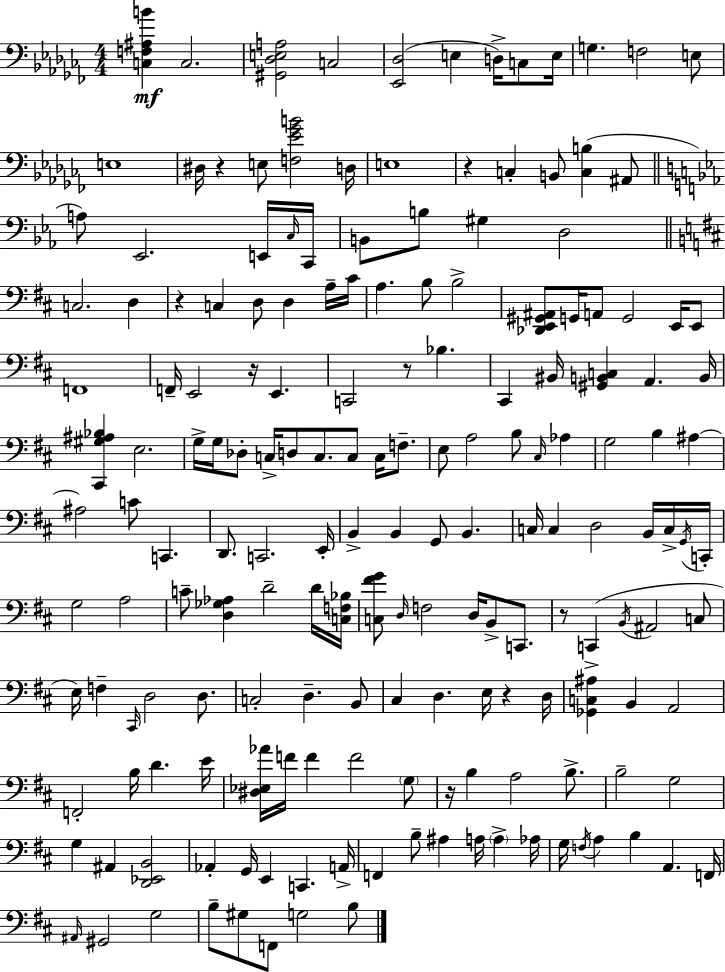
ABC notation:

X:1
T:
M:4/4
L:1/8
K:Abm clef=bass
!mf![=C,=F,^A,=B]2 =C,6 | [^G,,D,=E,=A,]4 =C,4 | ([E,,D,]4 =E,2 !accent!=D,/2) =C, =E,/2 | =G,3 =F,4 =E, |
=E,8 | ^D,/2 z2 =E, [=F,_EG=B]4 =D,/2 | =E,8 | z2 .=C,2 =B,, ([=C,=B,]2 ^A,, ||
K:Eb clef=bass
=A,) E,,6 =E,,/2 {C,/2} C,,/2 | =B,, =B, ^G,2 D,4 ||
K:Bm clef=bass
=C,6 D,2 | z2 =C,2 D, D,2 !tenuto!A,/2 ^C/2 | A,3 B, !accent!B,4 | [_D,,E,,^G,,^A,,] =G,,/2 =A,, =G,,4 E,,/2 E,, |
=F,,8 | !tenuto!=F,,/2 E,,4 z/2 E,,3 | =C,,4 z _B,3 | C,,2 ^B,,/2 [^G,,=B,,=C,]2 A,,3 =B,,/2 |
[C,,^G,^A,_B,]2 E,6 | !accent!G,/2 G,/2 ._D, !accent!=C,/2 =D, =C,3/2 =C, =C,/2 !tenuto!=F,3/2 | E, A,4 B, {C,/2} _A,2 | G,4 B,2 ^A,2- |
^A,4 =C =C,,3 | D,,3/2 =C,,6 .E,,/2 | !accent!B,,2 B,,2 G,, B,,3 | =C,/2 =C,2 D,4 B,,/2 !accent!=C,/2 {/G,,/2} .=C,,/2 |
G,4 A,4 | !tenuto!=C [D,_G,_A,]2 !tenuto!D4 D/2 [=C,=F,_B,]/2 | [=C,FG] {D,/2} =F,4 D,/2 !accent!B,, =C,,3/2 | z (!accent!=C,,2 {/B,,/2} ^A,,4 =C, |
E,/2) !tenuto!=F,2 {C,,/2} D,4 D,3/2 | .=C,4 !tenuto!D,3 B,, | C,2 D,3 E,/2 z2 D,/2 | [_G,,=C,^A,]2 B,,2 =A,,4 |
.=F,,4 B,/2 D3 E/2 | [^D,_E,_A]/2 =F/2 =F2 =F4 G, | z/2 B,2 A,4 !accent!B,3/2 | !tenuto!B,4 G,4 |
G,2 ^A,,2 [D,,_E,,B,,]4 | ._A,,2 G,,/2 E,,2 =C,,3 !accent!=A,,/2 | =F,,2 !tenuto!B, ^A,2 =A,/2 !accent!=A,2 _A,/2 | G,/2 {/=F,/2} A,2 B,2 A,,3 =F,,/2 |
{^A,,/2} ^G,,4 =G,4 | !tenuto!B, ^G, =F,, =G,4 B, |]